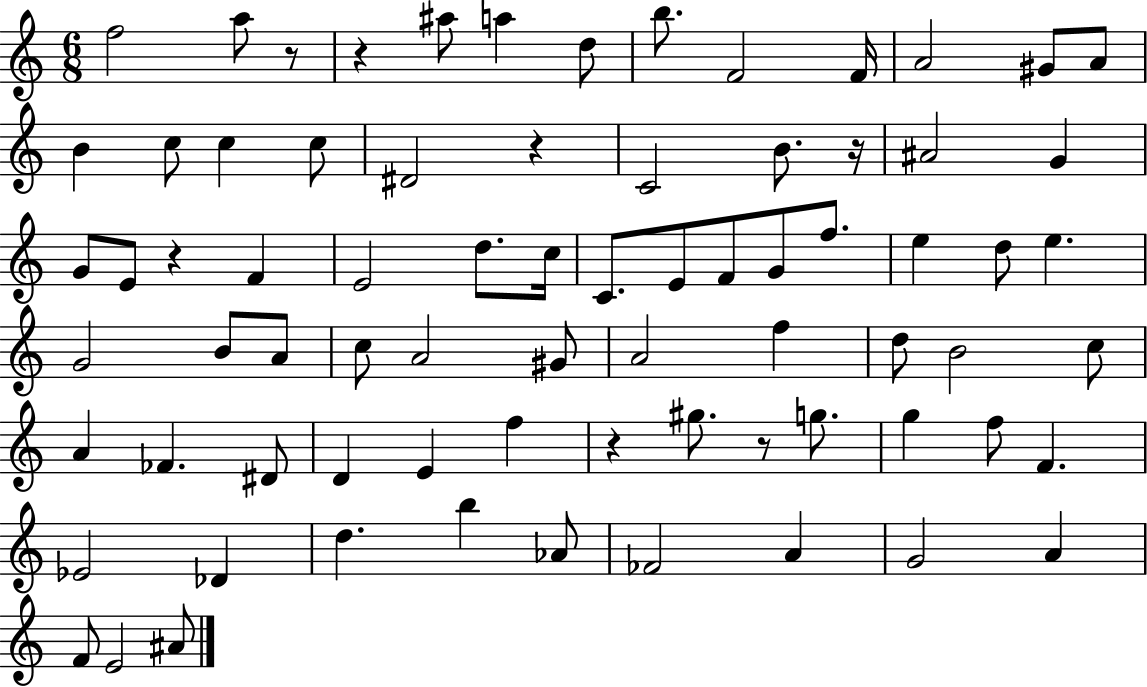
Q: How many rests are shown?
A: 7